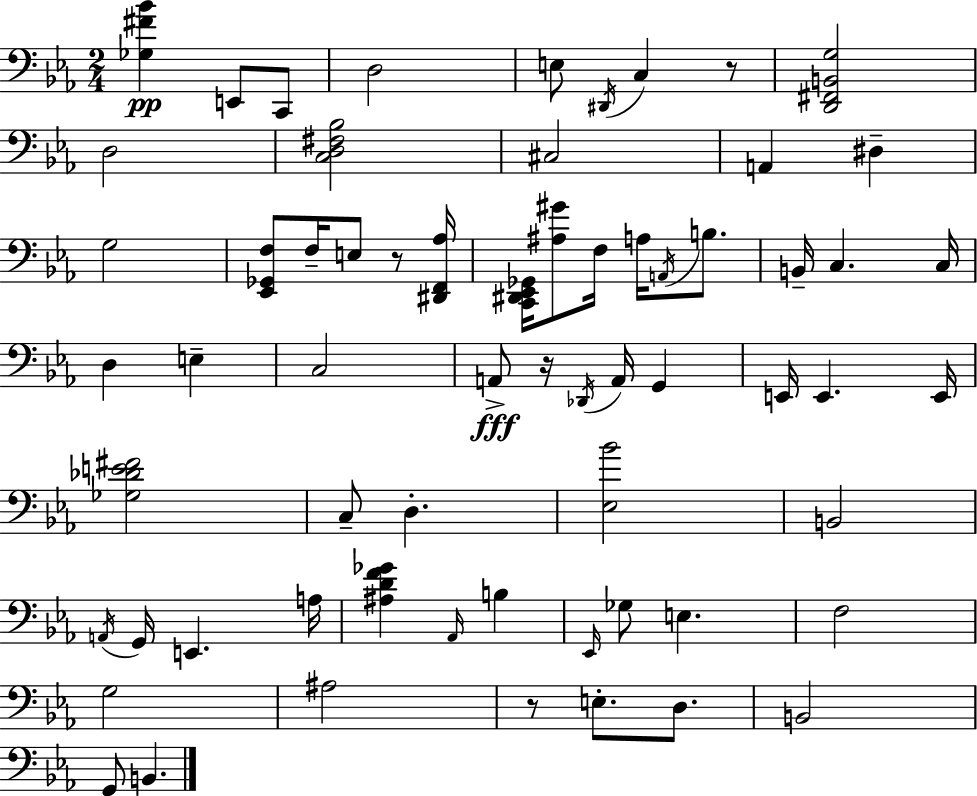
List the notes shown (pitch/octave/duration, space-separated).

[Gb3,F#4,Bb4]/q E2/e C2/e D3/h E3/e {D#2/s} C3/q R/e [D2,F#2,B2,G3]/h D3/h [C3,D3,F#3,Bb3]/h C#3/h A2/q D#3/q G3/h [Eb2,Gb2,F3]/e F3/s E3/e R/e [D#2,F2,Ab3]/s [C2,D#2,Eb2,Gb2]/s [A#3,G#4]/e F3/s A3/s {A2/s} B3/e. B2/s C3/q. C3/s D3/q E3/q C3/h A2/e R/s {Db2/s} A2/s G2/q E2/s E2/q. E2/s [Gb3,Db4,E4,F#4]/h C3/e D3/q. [Eb3,Bb4]/h B2/h {A2/s} G2/s E2/q. A3/s [A#3,D4,F4,Gb4]/q {Ab2/s} B3/q {Eb2/s} Gb3/e E3/q. F3/h G3/h A#3/h R/e E3/e. D3/e. B2/h G2/e B2/q.